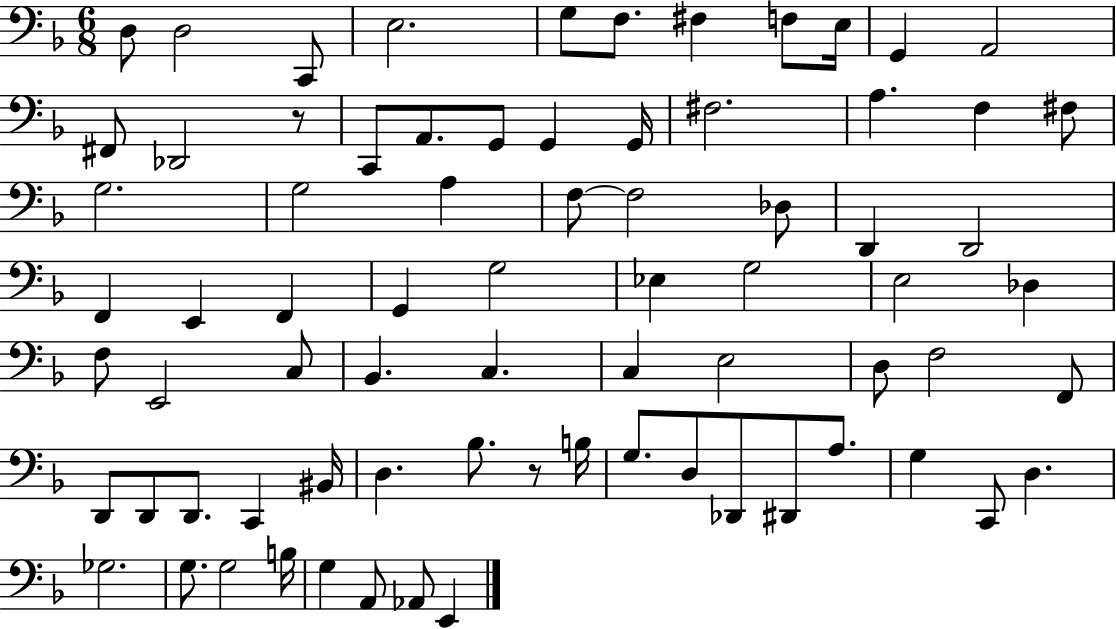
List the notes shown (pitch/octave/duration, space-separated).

D3/e D3/h C2/e E3/h. G3/e F3/e. F#3/q F3/e E3/s G2/q A2/h F#2/e Db2/h R/e C2/e A2/e. G2/e G2/q G2/s F#3/h. A3/q. F3/q F#3/e G3/h. G3/h A3/q F3/e F3/h Db3/e D2/q D2/h F2/q E2/q F2/q G2/q G3/h Eb3/q G3/h E3/h Db3/q F3/e E2/h C3/e Bb2/q. C3/q. C3/q E3/h D3/e F3/h F2/e D2/e D2/e D2/e. C2/q B#2/s D3/q. Bb3/e. R/e B3/s G3/e. D3/e Db2/e D#2/e A3/e. G3/q C2/e D3/q. Gb3/h. G3/e. G3/h B3/s G3/q A2/e Ab2/e E2/q